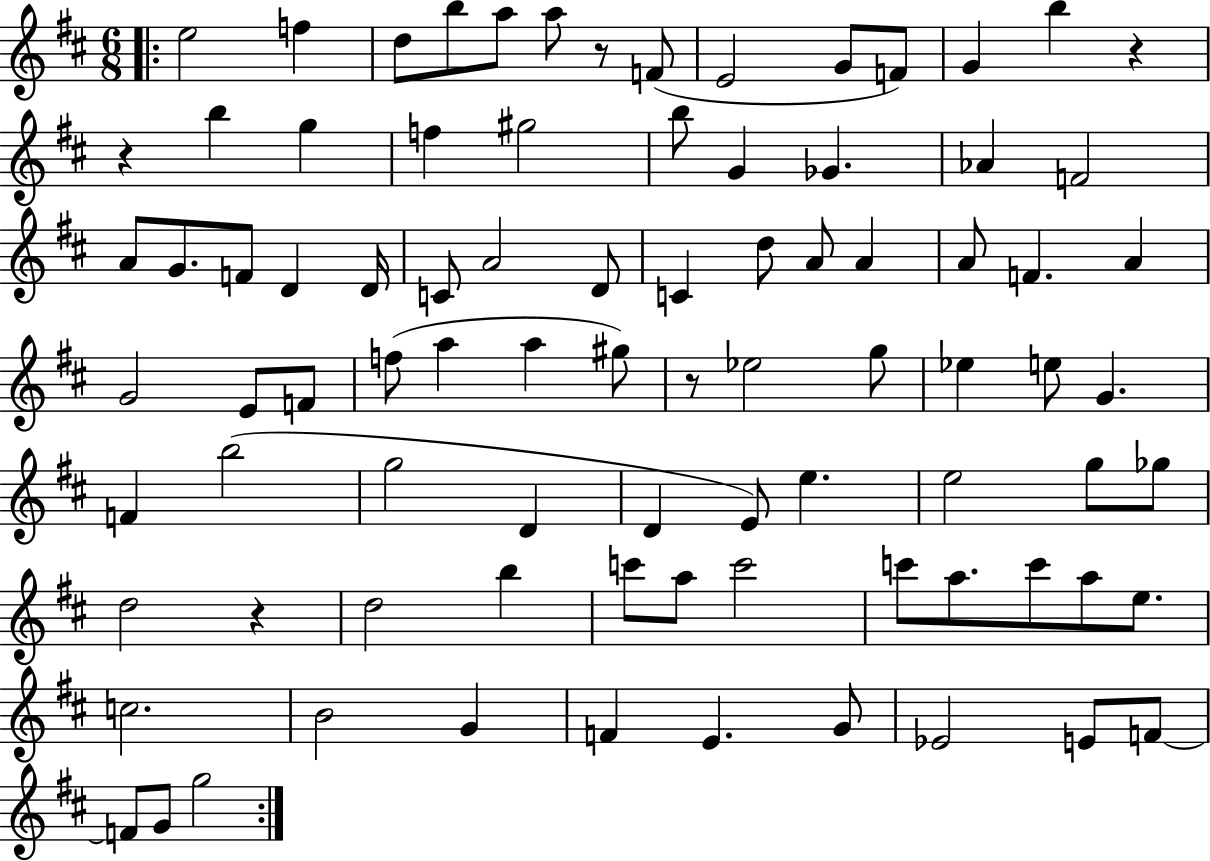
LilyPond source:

{
  \clef treble
  \numericTimeSignature
  \time 6/8
  \key d \major
  \repeat volta 2 { \bar ".|:" e''2 f''4 | d''8 b''8 a''8 a''8 r8 f'8( | e'2 g'8 f'8) | g'4 b''4 r4 | \break r4 b''4 g''4 | f''4 gis''2 | b''8 g'4 ges'4. | aes'4 f'2 | \break a'8 g'8. f'8 d'4 d'16 | c'8 a'2 d'8 | c'4 d''8 a'8 a'4 | a'8 f'4. a'4 | \break g'2 e'8 f'8 | f''8( a''4 a''4 gis''8) | r8 ees''2 g''8 | ees''4 e''8 g'4. | \break f'4 b''2( | g''2 d'4 | d'4 e'8) e''4. | e''2 g''8 ges''8 | \break d''2 r4 | d''2 b''4 | c'''8 a''8 c'''2 | c'''8 a''8. c'''8 a''8 e''8. | \break c''2. | b'2 g'4 | f'4 e'4. g'8 | ees'2 e'8 f'8~ | \break f'8 g'8 g''2 | }
}